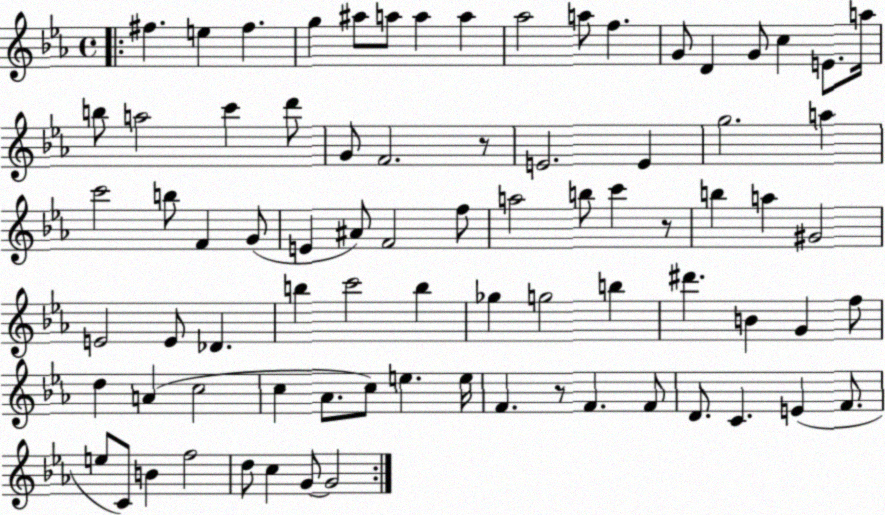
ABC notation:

X:1
T:
M:C
L:1/8
K:Eb
|: ^f3 =e2 ^f3 | g2 ^a =a =a2 =a2 | a4 =a f3 | G D2 G c2 =E3/2 =a/2 |
=b =a4 c'2 d' | G F6 z | =E6 =E2 | g6 =a2 |
c'4 =b F2 (G | =E2 ^A) F4 f | =a4 =b c'2 z | =b2 =a2 ^G4 |
=E4 =E _D3 | =b2 c'4 =b2 | _g2 =g4 =b2 | ^d'3 =B2 G2 f |
d2 (=A2 c4 | c2 A3/2 c) =e3 =e/2 | F3 z F3 F | D3/2 C3 (=E2 F3/2 |
=e C) =B2 f4 | d c2 G- G4 :|